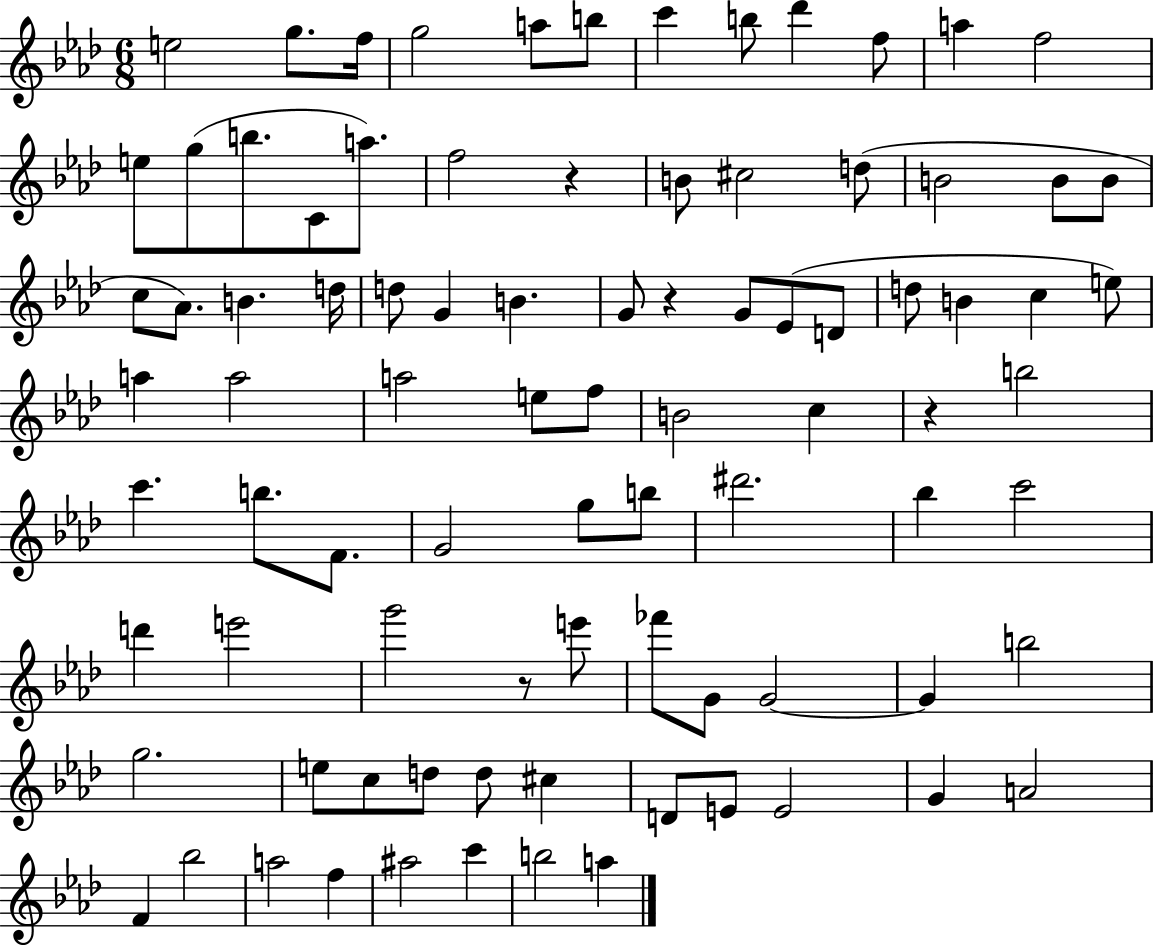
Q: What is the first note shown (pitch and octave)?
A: E5